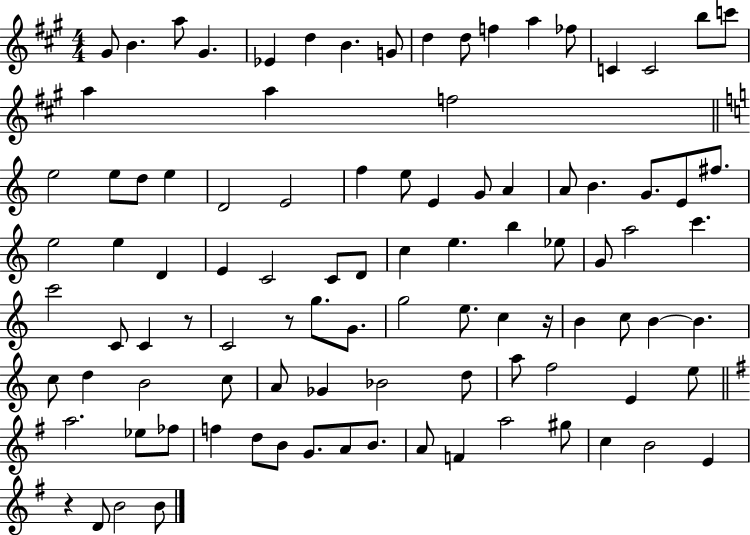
X:1
T:
M:4/4
L:1/8
K:A
G B3 a G3 | _E2 d2 B3 =G | d2 d =f2 a2 _f | =C2 =C4 b =c' |
a2 a2 =f4 ||
K:C
e4 e d e2 | D4 E4 | f2 e E2 G A2 | A B3 G3/2 E ^f3/2 |
e4 e2 D2 | E2 C4 C D | c2 e3 b2 _e | G a4 c'3 |
c'4 C C2 z | C4 z g3/2 G3/2 | g4 e3/2 c2 z/2 | B2 c B2- B3 |
c d2 B4 c | A _G2 _B4 d | a f4 E2 e ||
K:G
a6 _e _f | =f2 d B G3/2 A B3/2 | A =F2 a4 ^g | c2 B4 E2 |
z2 D B4 B |]